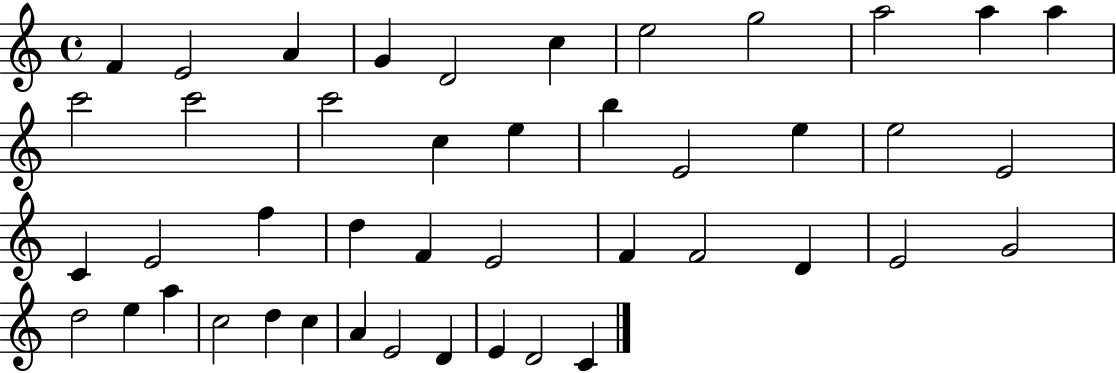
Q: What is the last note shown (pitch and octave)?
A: C4